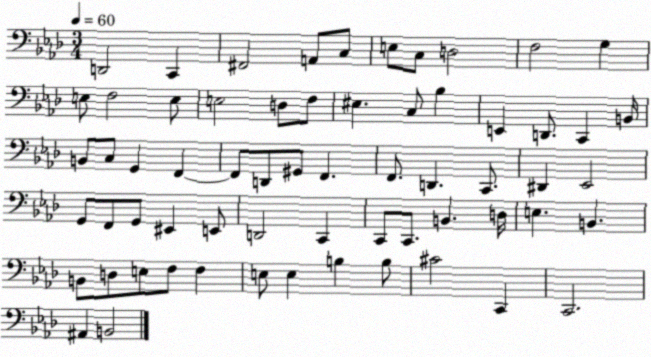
X:1
T:
M:3/4
L:1/8
Q:1/4=60
K:Ab clef=bass
=D,,4 C,,2 | ^F,,4 =A,, C, | =E, C, =D,4 | F,4 G,2 |
=E, F,4 =E, | =E,4 =D, F, | ^E,3 C, B,2 | =E,,2 =D,,3/2 C,,2 =B,,/2 |
=B,, C, G,,2 F,,2- | F,, =D,, ^G,, F,,3 | F,,3/2 =D,,3 C,,3/2 | ^D,,2 E,,4 |
G,, F,, G,, ^E,,2 =E,, | =D,,4 C,,2 | C,, C,,3/2 =B,,3 =D,/2 | =E,3 =B,,3 |
=B,, =D, =E, F, F,2 | =E, =E,2 =B,2 =B, | ^C4 =C,,2 | C,,6 |
^A,,2 =B,,4 |]